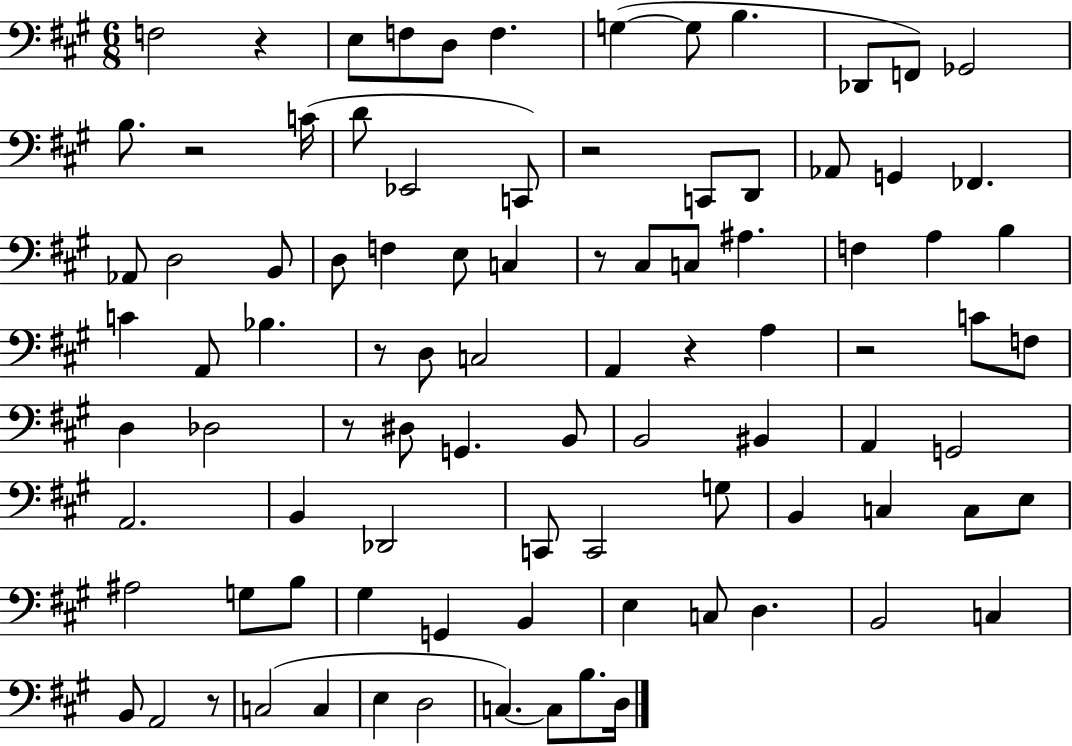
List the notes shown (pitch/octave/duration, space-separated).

F3/h R/q E3/e F3/e D3/e F3/q. G3/q G3/e B3/q. Db2/e F2/e Gb2/h B3/e. R/h C4/s D4/e Eb2/h C2/e R/h C2/e D2/e Ab2/e G2/q Fb2/q. Ab2/e D3/h B2/e D3/e F3/q E3/e C3/q R/e C#3/e C3/e A#3/q. F3/q A3/q B3/q C4/q A2/e Bb3/q. R/e D3/e C3/h A2/q R/q A3/q R/h C4/e F3/e D3/q Db3/h R/e D#3/e G2/q. B2/e B2/h B#2/q A2/q G2/h A2/h. B2/q Db2/h C2/e C2/h G3/e B2/q C3/q C3/e E3/e A#3/h G3/e B3/e G#3/q G2/q B2/q E3/q C3/e D3/q. B2/h C3/q B2/e A2/h R/e C3/h C3/q E3/q D3/h C3/q. C3/e B3/e. D3/s